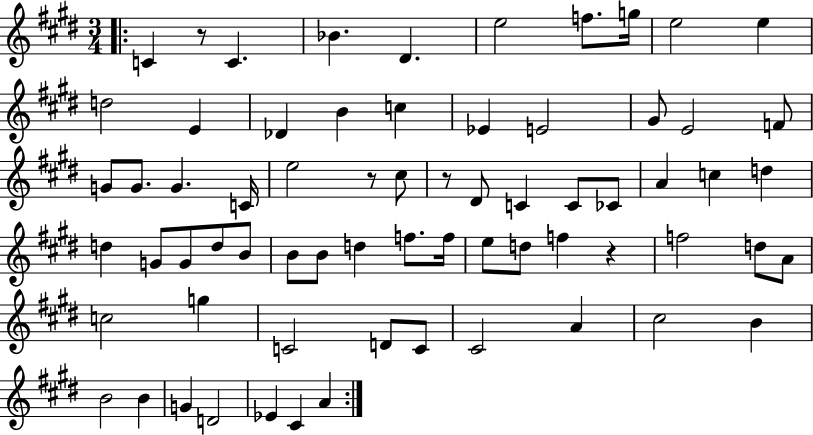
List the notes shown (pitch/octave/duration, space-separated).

C4/q R/e C4/q. Bb4/q. D#4/q. E5/h F5/e. G5/s E5/h E5/q D5/h E4/q Db4/q B4/q C5/q Eb4/q E4/h G#4/e E4/h F4/e G4/e G4/e. G4/q. C4/s E5/h R/e C#5/e R/e D#4/e C4/q C4/e Cb4/e A4/q C5/q D5/q D5/q G4/e G4/e D5/e B4/e B4/e B4/e D5/q F5/e. F5/s E5/e D5/e F5/q R/q F5/h D5/e A4/e C5/h G5/q C4/h D4/e C4/e C#4/h A4/q C#5/h B4/q B4/h B4/q G4/q D4/h Eb4/q C#4/q A4/q